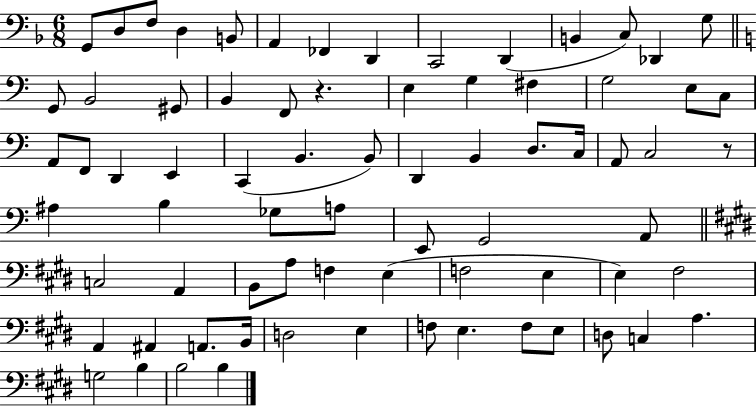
G2/e D3/e F3/e D3/q B2/e A2/q Fb2/q D2/q C2/h D2/q B2/q C3/e Db2/q G3/e G2/e B2/h G#2/e B2/q F2/e R/q. E3/q G3/q F#3/q G3/h E3/e C3/e A2/e F2/e D2/q E2/q C2/q B2/q. B2/e D2/q B2/q D3/e. C3/s A2/e C3/h R/e A#3/q B3/q Gb3/e A3/e E2/e G2/h A2/e C3/h A2/q B2/e A3/e F3/q E3/q F3/h E3/q E3/q F#3/h A2/q A#2/q A2/e. B2/s D3/h E3/q F3/e E3/q. F3/e E3/e D3/e C3/q A3/q. G3/h B3/q B3/h B3/q